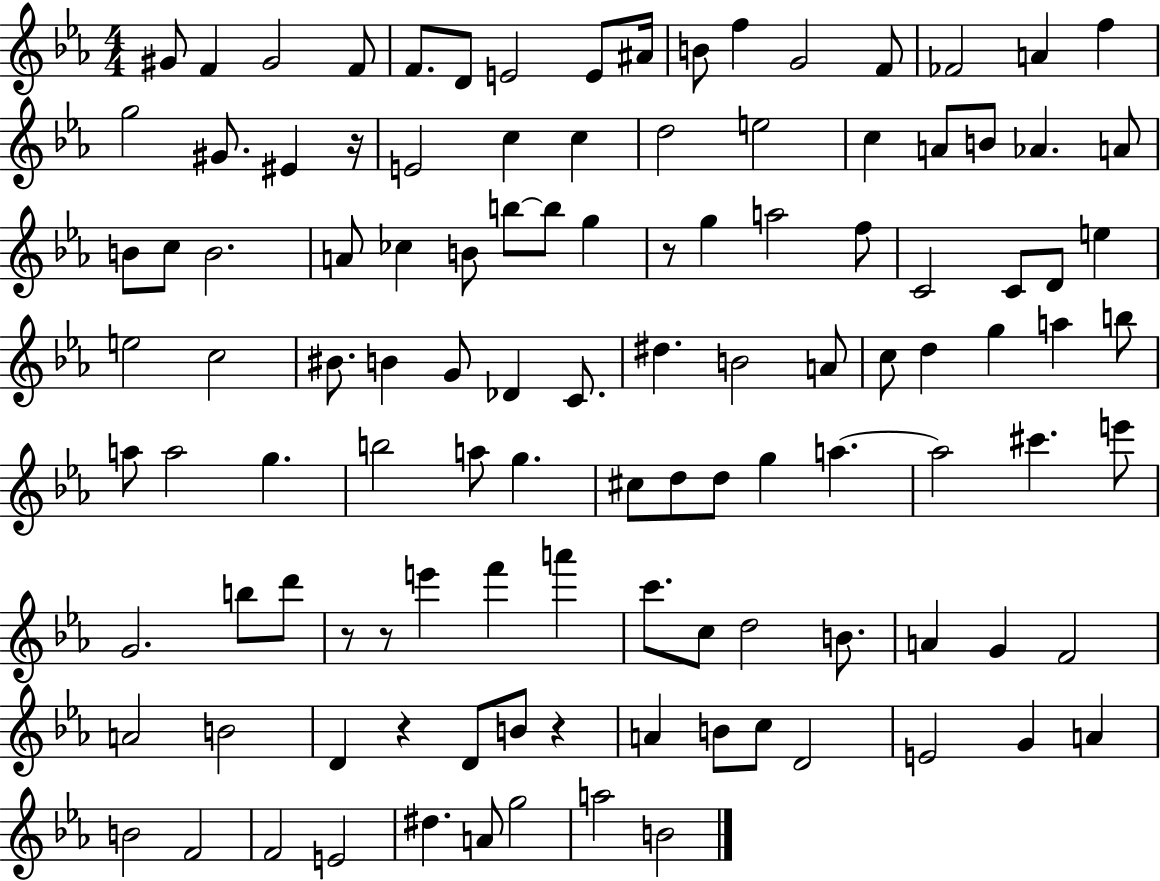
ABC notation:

X:1
T:
M:4/4
L:1/8
K:Eb
^G F2 ^G4 F | F3/2 D =E4 =E ^A/2 | =B f2 G4 F | _F4 =A2 =f2 |
g4 ^G3/2 ^E2 z/2 | =E4 c2 c2 | d4 =e4 | c2 =A =B _A3 =A |
=B c =B6 | =A _c2 =B =b- =b g2 | z g2 =a4 f | C4 C D =e2 |
=e4 c4 | ^B3/2 =B2 G _D2 C3/2 | ^d3 =B4 =A | c d2 g2 =a2 =b |
=a =a4 g3 | =b4 =a g3 | ^c d d g2 =a3- | =a4 ^c'3 =e' |
G6 =b d' | z z =e'2 f'2 =a'2 | c'3/2 c d4 =B3/2 | =A2 G2 F4 |
=A4 =B4 | D2 z2 D =B z2 | =A2 =B c D4 | =E4 G2 =A2 |
=B4 F4 | F4 =E4 | ^d3 =A g4 | =a4 =B4 |]